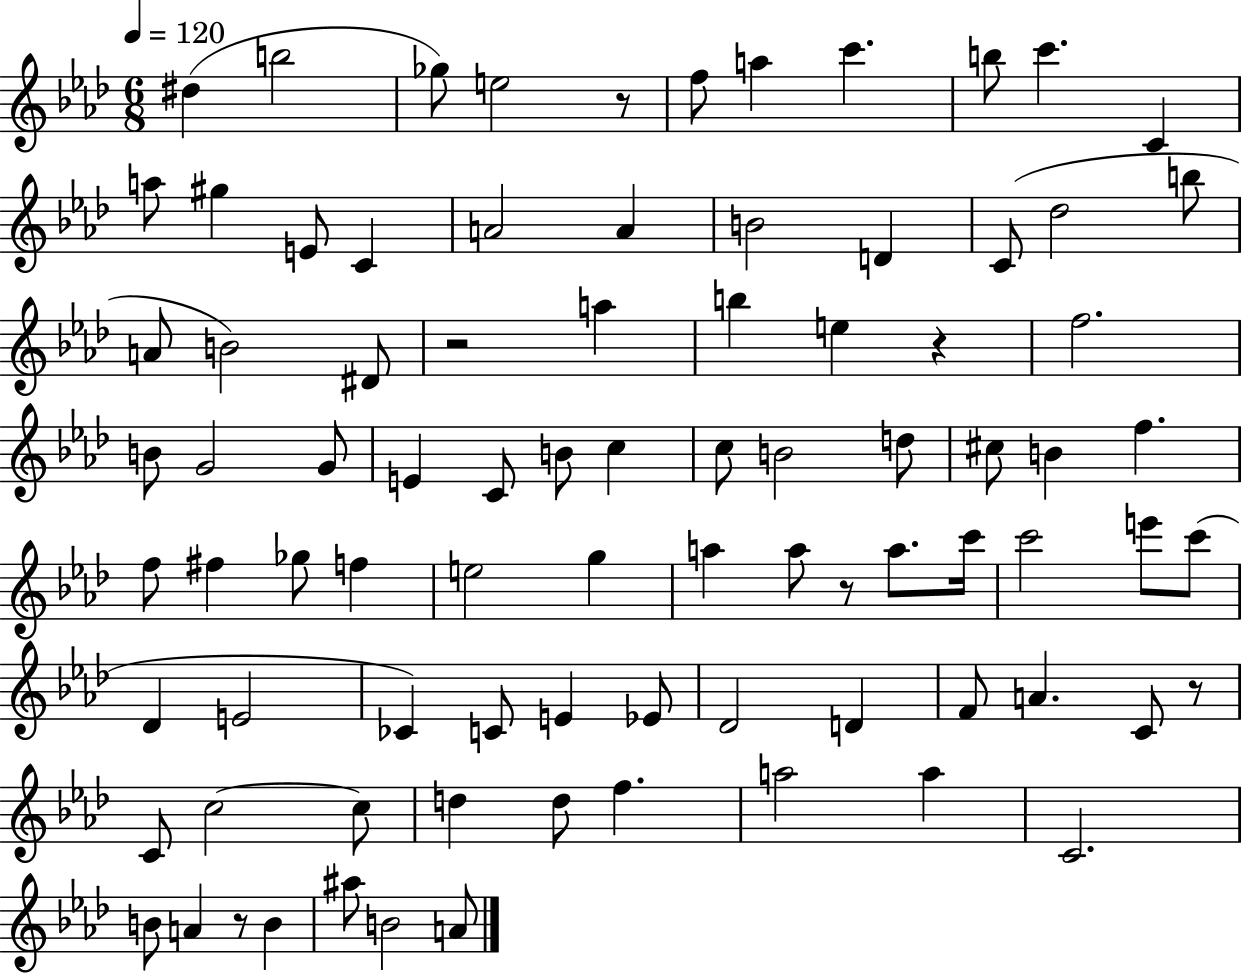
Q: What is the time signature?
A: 6/8